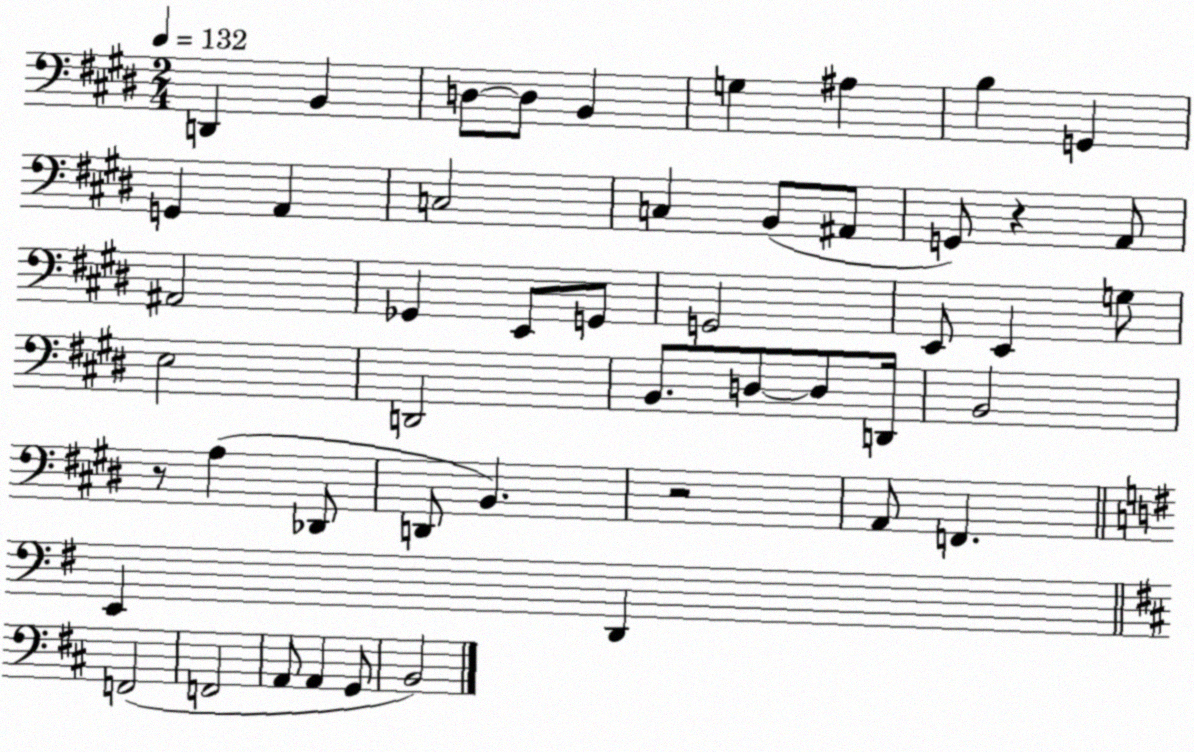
X:1
T:
M:2/4
L:1/8
Q:1/4=132
K:E clef=bass
=D,,2 B,,2 | =D,- =D, B,,2 | =G,2 ^A,2 | B,2 =G,,2 |
=G,,2 A,,2 | =C,4 | =C,2 (B,, ^A,, | =G,,) z2 A,, |
^A,,4 | _G,,2 E,, =G,, | =G,,4 | E,, E,,2 =G, |
E,4 | =D,,4 | B,,3/2 =D,- =D, =D,,/2 | B,,4 |
z (A,2 _D,, | =D,, B,,3) | z4 | A,, =F,,3 ||
K:G clef=bass
E,,2 D,,2 ||
K:D clef=bass
(=F,,4 | =F,,4 | A,, A,,2 G,, | B,,4) |]